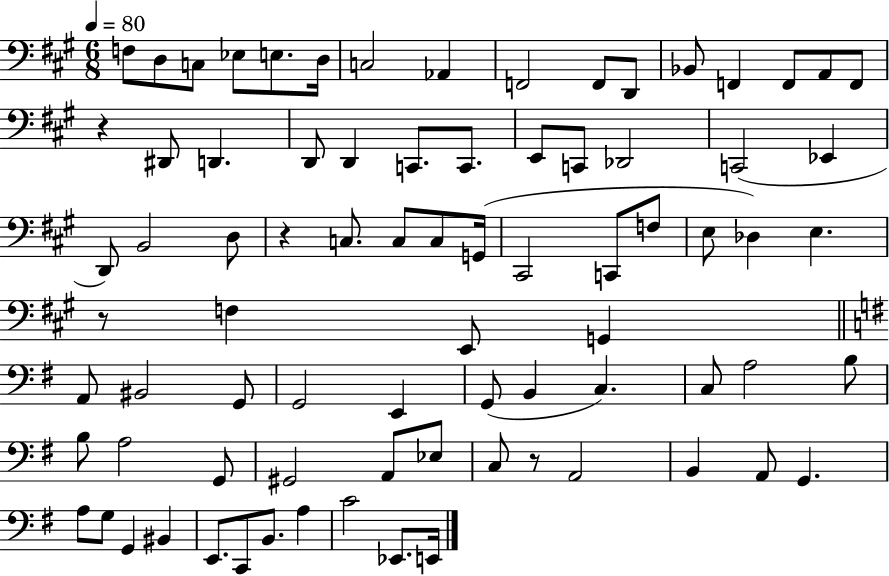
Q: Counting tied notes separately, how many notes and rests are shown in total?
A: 80